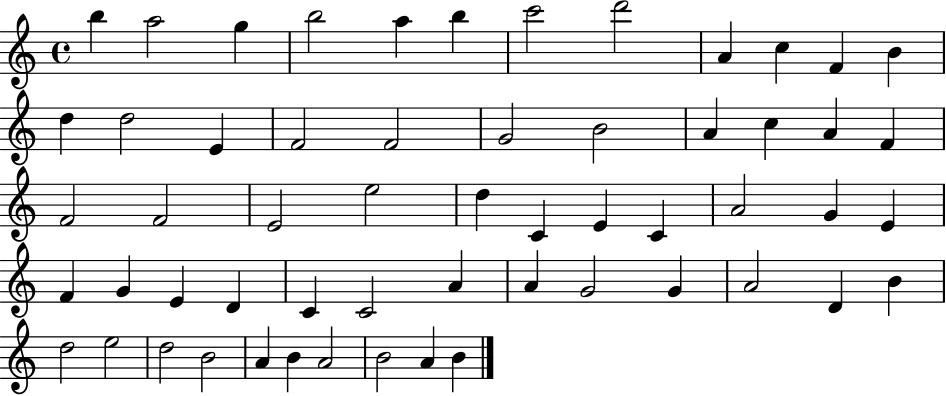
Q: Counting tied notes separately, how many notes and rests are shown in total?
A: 57